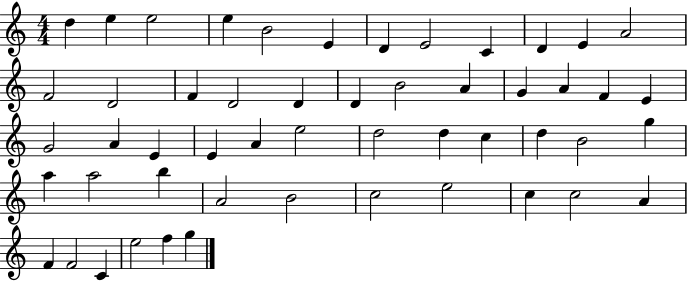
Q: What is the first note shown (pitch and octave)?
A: D5